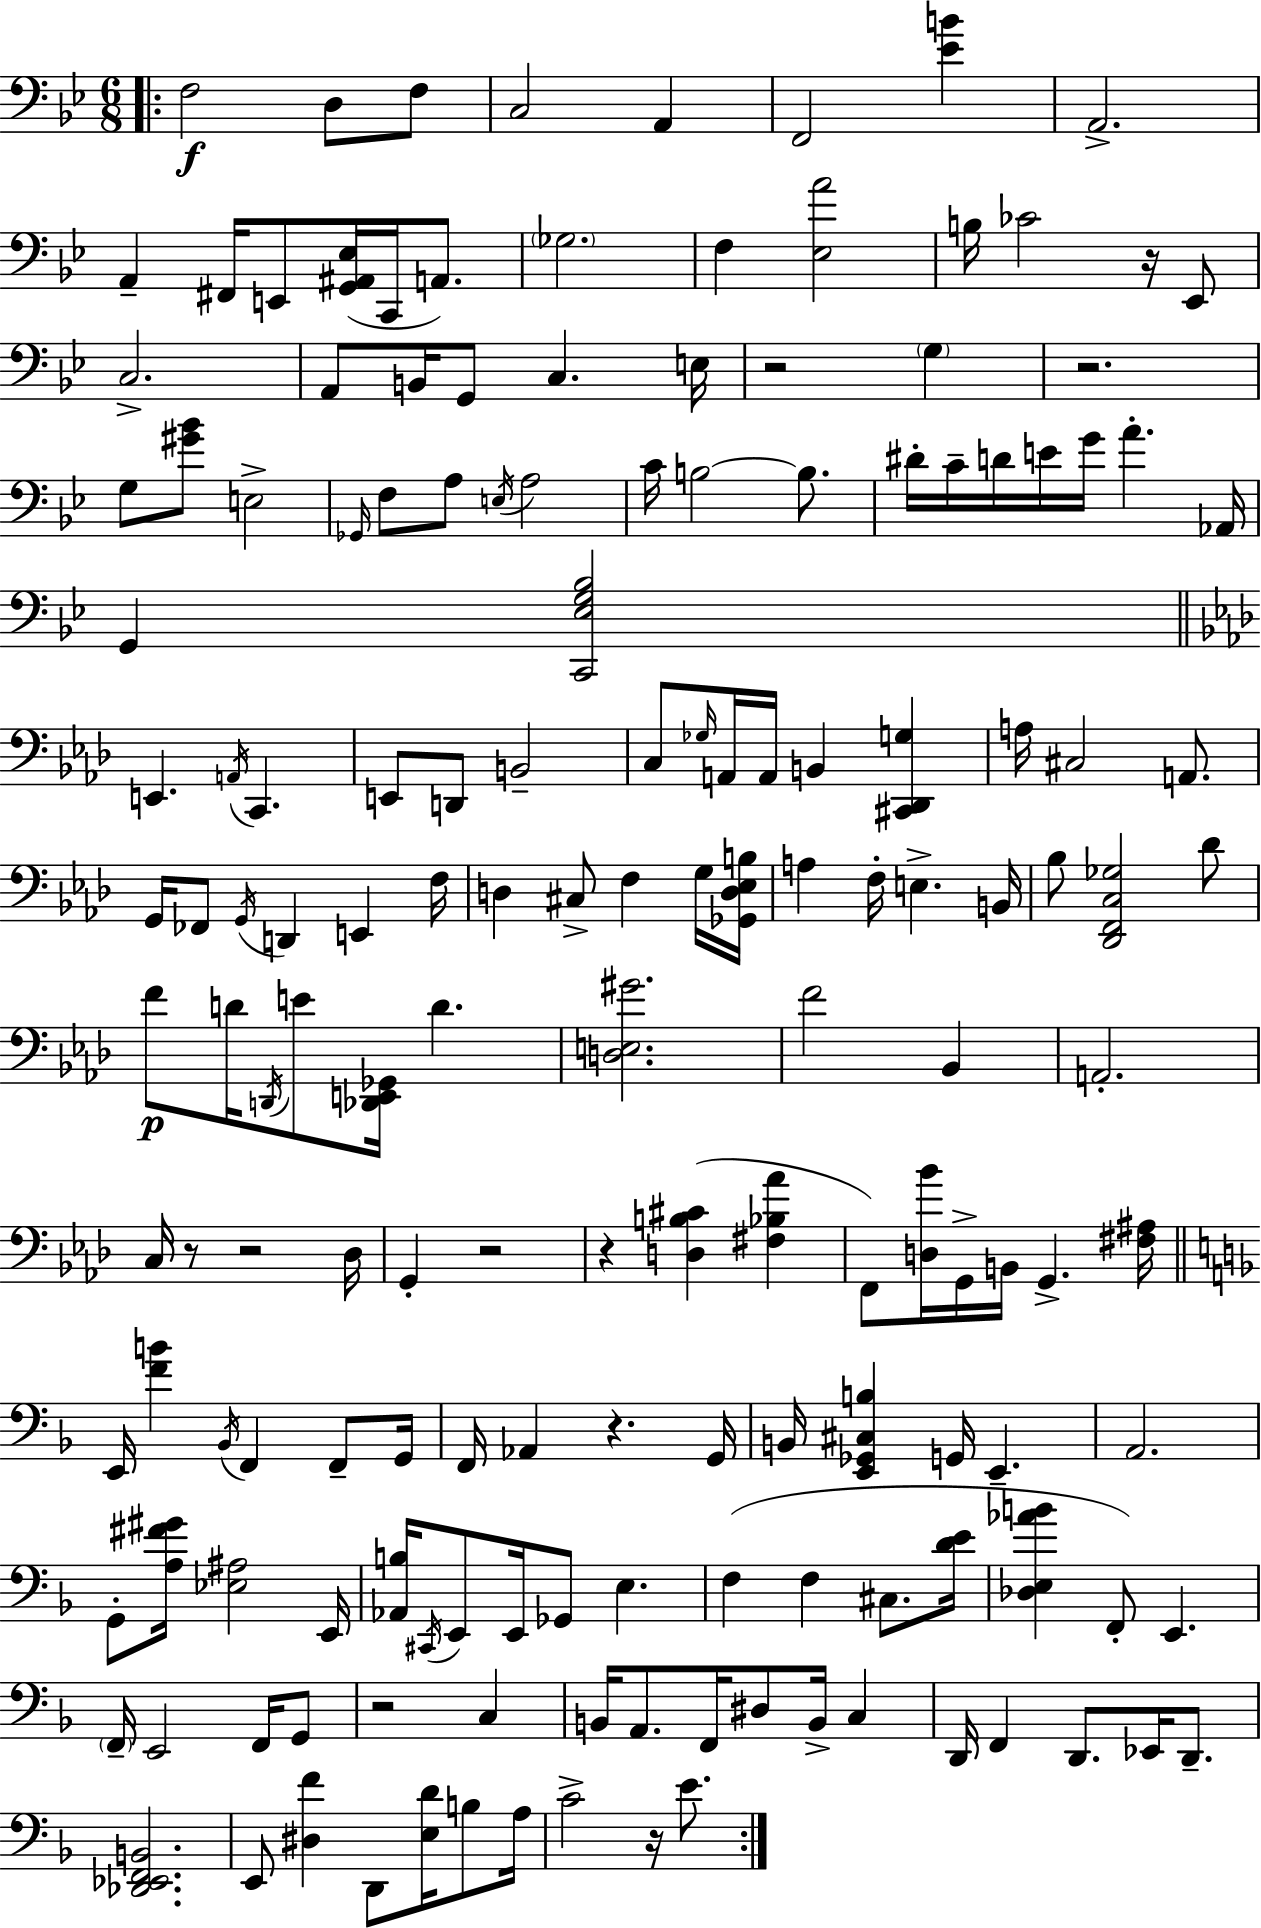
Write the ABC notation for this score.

X:1
T:
M:6/8
L:1/8
K:Gm clef=bass
|: !f!F,4 D, F, | C,4 A,,2 | F,,4 [E=B]2 | !accent!A,,6 |
!tenuto!A,,2 ^F,,/2 =E,, ([G,,^A,,_E,]/2 C,,/2 =A,,3/2) | _G,6 | F,2 [E,A]4 | =B,/2 _C4 z/2 E,, |
!accent!C,6 | A,, =B,,/2 G,, C,3 =E,/2 | z4 G,2 | z6 |
G, [^GB] !accent!=E,4 | {_G,,/2} F, A, {/=E,/2} A,4 | C/2 =B,4- =B,3/2 | .^D/2 !tenuto!C/2 =D/2 =E/2 G/2 .A3 _A,,/2 |
G,,2 [C,,E,G,B,]4 ||
K:Ab clef=bass
=E,,3 {/=A,,/2} C,,3 | =E,, =D,, !tenuto!=B,,4 | C, {_G,/2} =A,,/2 =A,,/2 =B,,2 [^C,,D,,=G,]2 | =A,/2 ^C,4 =A,,3/2 |
G,,/2 _F,, {/G,,/2} =D,,2 =E,,2 =F,/2 | =D,2 !accent!^C, F,2 G,/2 [_G,,=D,E,=B,]/2 | =A,2 .F,/2 !accent!=E,3 =B,,/2 | B, [D,,F,,C,_G,]4 D |
!p!F =D/2 {/=D,,/2} =E [_D,,=E,,_G,,]/2 =D3 | [=D,=E,^G]6 | F4 B,,2 | .=A,,6 |
C,/2 z z4 D,/2 | .G,,2 z4 | z2 ([=D,=B,^C]2 [^F,_B,A]2 | F,,) [=D,B]/2 !accent!G,,/2 =B,,/2 !accent!G,,3 [^F,^A,]/2 ||
K:F clef=bass
E,,/2 [F=B]2 {/_B,,/2} F,,2 !tenuto!F,, G,,/2 | F,,/2 _A,,2 z3 G,,/2 | =B,,/2 [E,,_G,,^C,=B,]2 =G,,/2 !tenuto!E,,3 | A,,6 |
.G,, [A,^F^G]/2 [_E,^A,]4 =E,,/2 | [_A,,=B,]/2 {/^C,,/2} E,, E,,/2 _G,, E,3 | (F,2 F,2 ^C,3/2 [DE]/2 | [_D,E,_A=B]2 .F,,) E,,3 |
!tenuto!F,,/2 E,,4 F,,/2 G,, | z4 C,2 | =B,,/2 A,,3/2 F,,/2 ^D, !accent!=B,,/2 C,2 | D,,/2 F,,2 D,,3/2 _E,,/2 !tenuto!D,,3/2 |
[_D,,_E,,F,,=B,,]6 | E,, [^D,F]2 =D,, [E,=D]/2 =B, A,/2 | !accent!C4 z/2 E3/2 :|